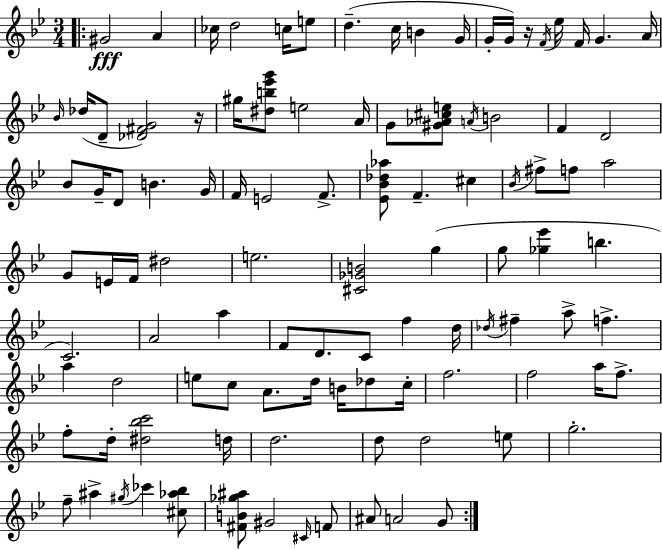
X:1
T:
M:3/4
L:1/8
K:Gm
|: !fff!^G4 A2 | _c/2 d4 =c/2 =e | (!tenuto!d3 c/2 =B2 G/2 | .G/2 G/2) z/2 {/F/2} e/2 F/2 G3 A/2 |
{B/2} (_d/2 !tenuto!=D [_D^FG]4) z/2 | ^g/2 [^d=be'=g'] =e4 A/2 | G [^G_A^c=e] {/=A/2} =B4 | F2 D4 |
B !tenuto!G/2 D =B3 G/2 | F/2 =E4 !accent!F3/2 | [EB_d_a] !tenuto!F3 ^c2 | {/B/2} !accent!^f =f a4 |
G =E/2 F/2 ^d4 | =e6 | [^C_G=B]4 (=g2 | g [_ge']2 =b3 |
C6) | A4 a2 | F D3/2 C f2 d/2 | {/_d/2} !tenuto!^f2 !accent!a !accent!=f3 |
a2 d4 | =e c A3/2 d/2 =B/2 _d .c/2 | f6 | f4 a/2 !accent!f3/2 |
.f .d/2 [^dbc']4 =d/2 | d6 | d d4 =e | .g6 |
!tenuto!f !accent!^a2 {/^g/2} _c'2 [^c_ab] | [^F=B_g^a] ^G4 {^C/2} =F | ^A =A4 G :|